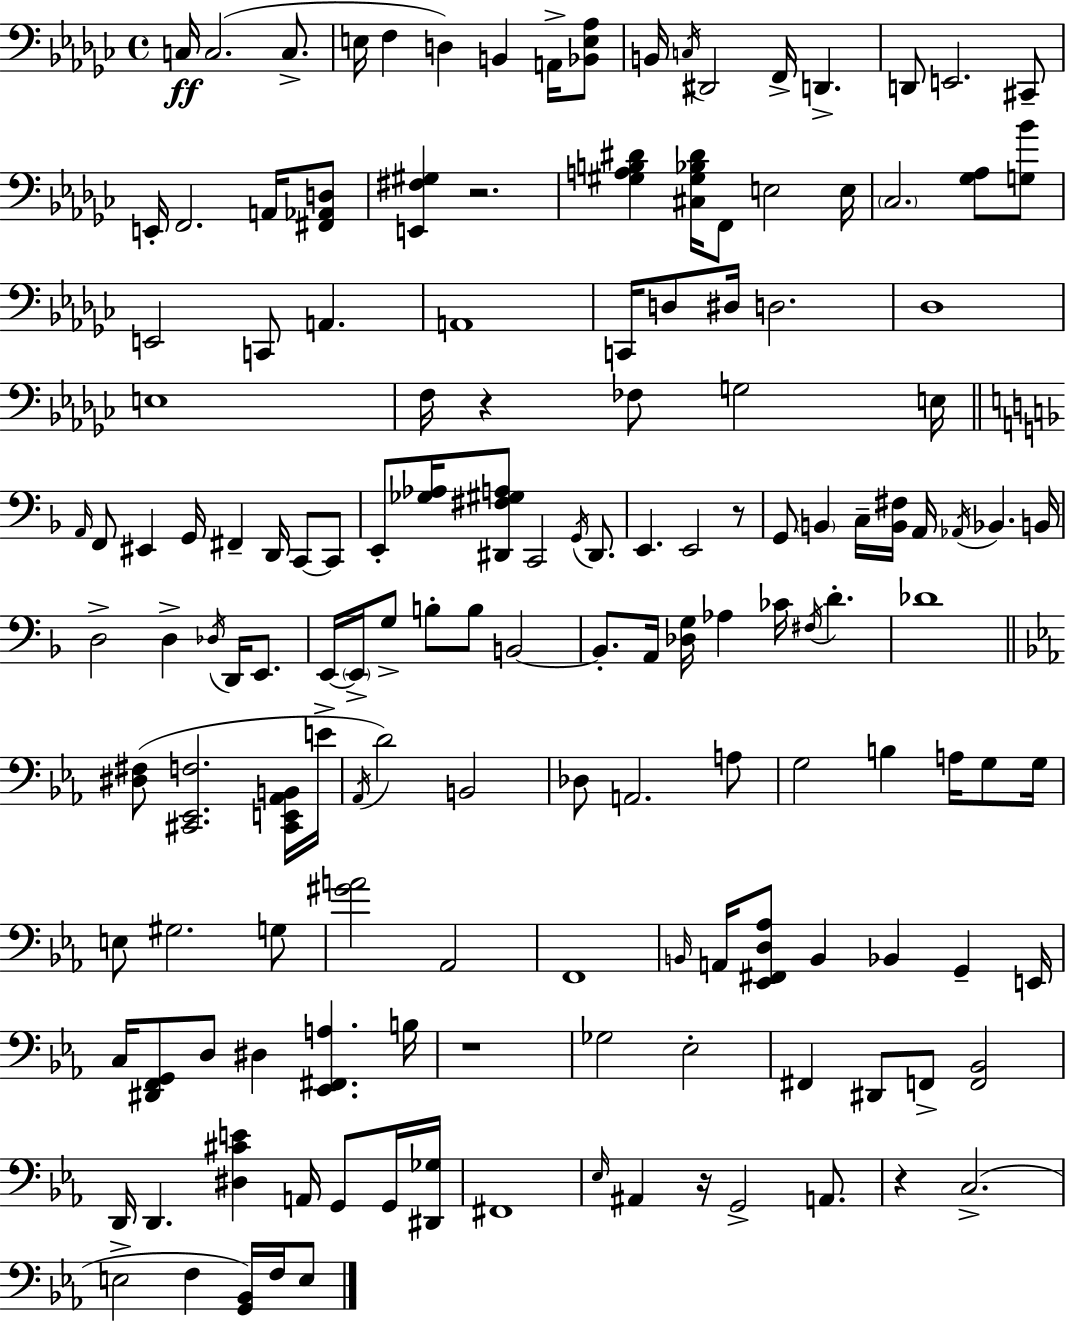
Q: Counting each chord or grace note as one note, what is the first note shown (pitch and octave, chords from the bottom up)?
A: C3